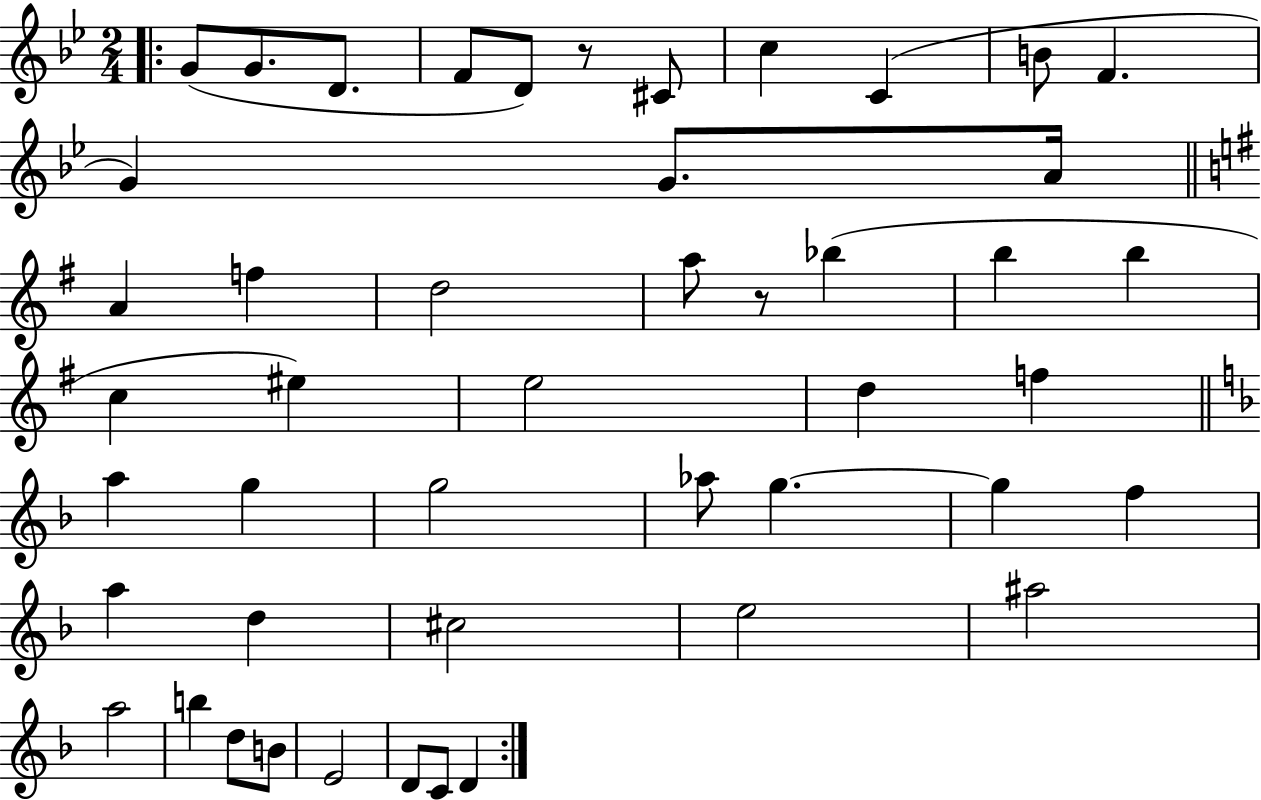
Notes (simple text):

G4/e G4/e. D4/e. F4/e D4/e R/e C#4/e C5/q C4/q B4/e F4/q. G4/q G4/e. A4/s A4/q F5/q D5/h A5/e R/e Bb5/q B5/q B5/q C5/q E#5/q E5/h D5/q F5/q A5/q G5/q G5/h Ab5/e G5/q. G5/q F5/q A5/q D5/q C#5/h E5/h A#5/h A5/h B5/q D5/e B4/e E4/h D4/e C4/e D4/q